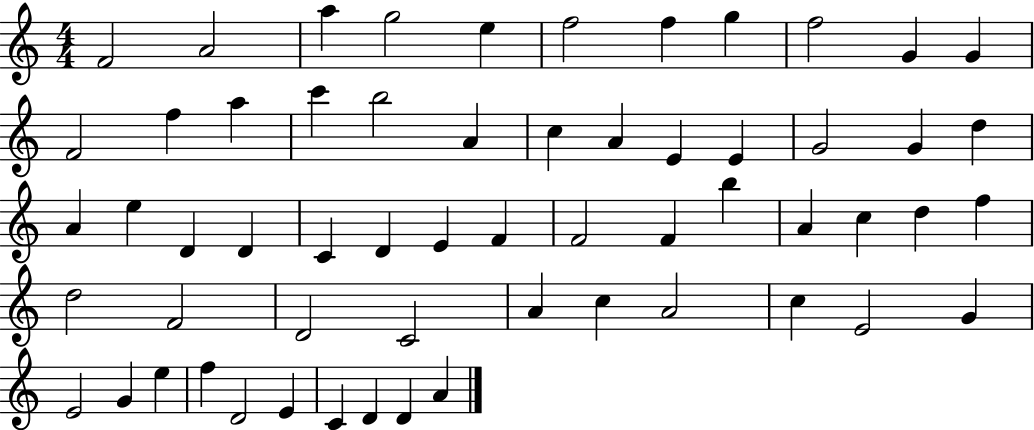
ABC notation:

X:1
T:
M:4/4
L:1/8
K:C
F4 A4 | a2 g4 e2 | f4 f2 g2 | f4 G2 G2 |
F4 f2 a2 | c'2 b4 A2 | c2 A2 E2 E2 | G4 G2 d2 |
A2 e2 D2 D2 | C2 D2 E2 F2 | F4 F2 b2 | A2 c2 d2 f2 |
d4 F4 | D4 C4 | A2 c2 A4 | c2 E4 G2 |
E4 G2 e2 | f2 D4 E2 | C2 D2 D2 A2 |]